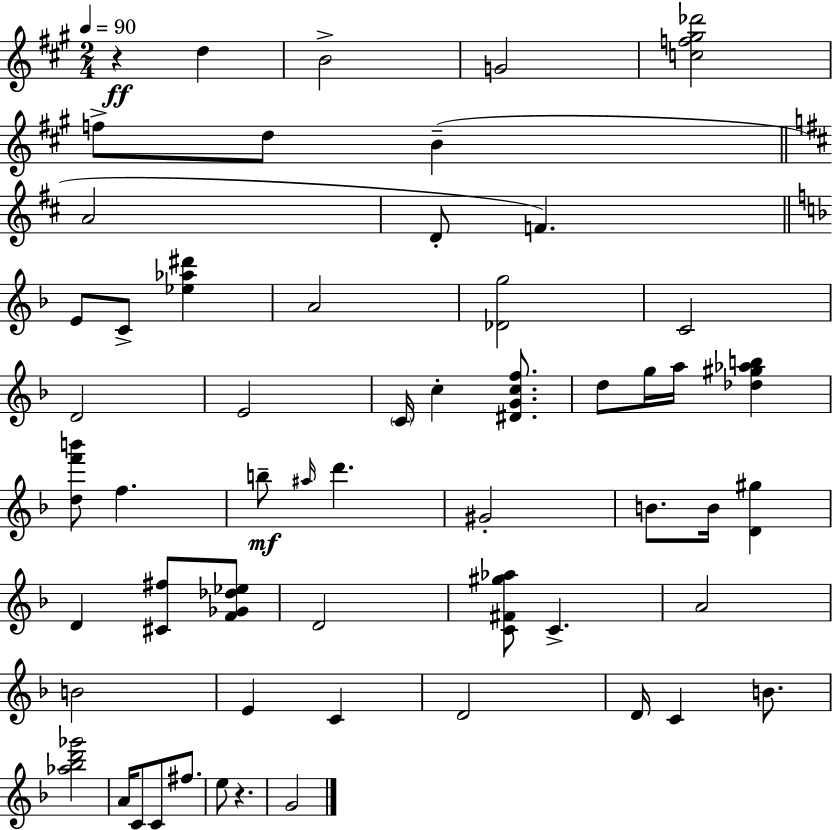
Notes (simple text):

R/q D5/q B4/h G4/h [C5,F5,G#5,Db6]/h F5/e D5/e B4/q A4/h D4/e F4/q. E4/e C4/e [Eb5,Ab5,D#6]/q A4/h [Db4,G5]/h C4/h D4/h E4/h C4/s C5/q [D#4,G4,C5,F5]/e. D5/e G5/s A5/s [Db5,G#5,Ab5,B5]/q [D5,F6,B6]/e F5/q. B5/e {A#5/s} D6/q. G#4/h B4/e. B4/s [D4,G#5]/q D4/q [C#4,F#5]/e [F4,Gb4,Db5,Eb5]/e D4/h [C4,F#4,G#5,Ab5]/e C4/q. A4/h B4/h E4/q C4/q D4/h D4/s C4/q B4/e. [Ab5,Bb5,D6,Gb6]/h A4/s C4/e C4/e F#5/e. E5/e R/q. G4/h